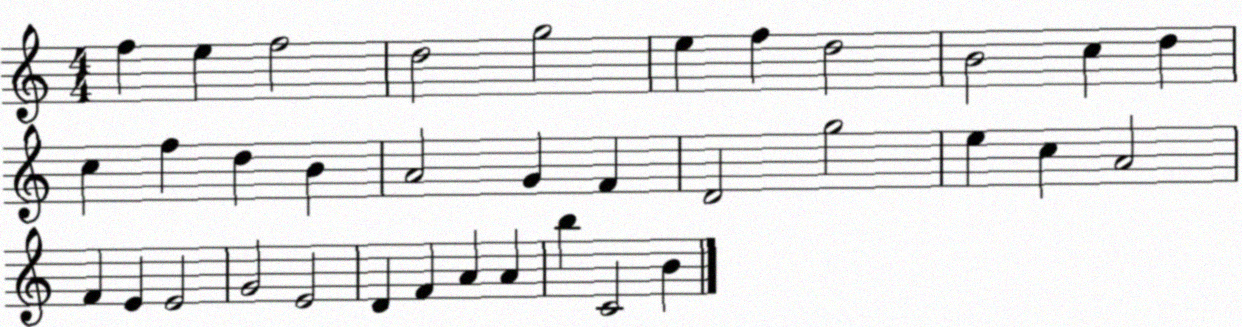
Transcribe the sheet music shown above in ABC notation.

X:1
T:
M:4/4
L:1/8
K:C
f2 e2 f4 | d4 g4 | e2 f2 d4 | B4 c2 d2 |
c2 f2 d2 B2 | A4 G2 F2 | D4 g4 | e2 c2 A4 |
F2 E2 E4 | G4 E4 | D2 F2 A2 A2 | b2 C4 B2 |]